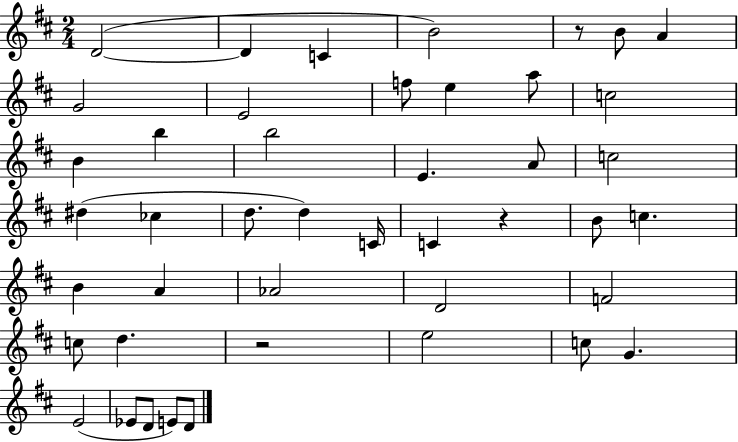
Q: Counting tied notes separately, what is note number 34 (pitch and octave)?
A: E5